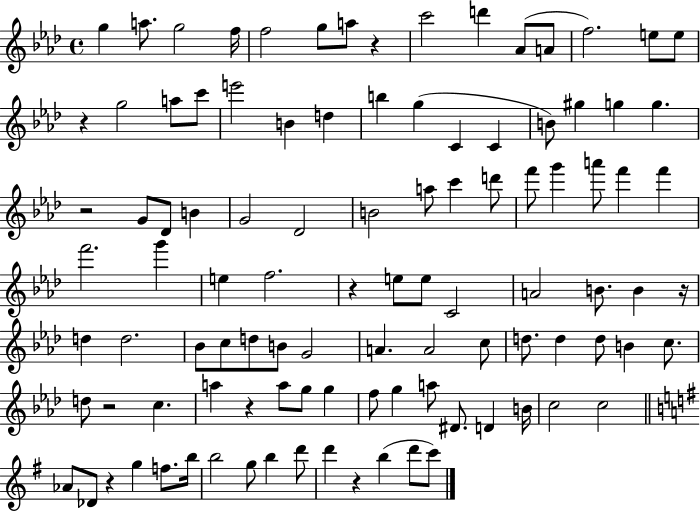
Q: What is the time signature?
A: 4/4